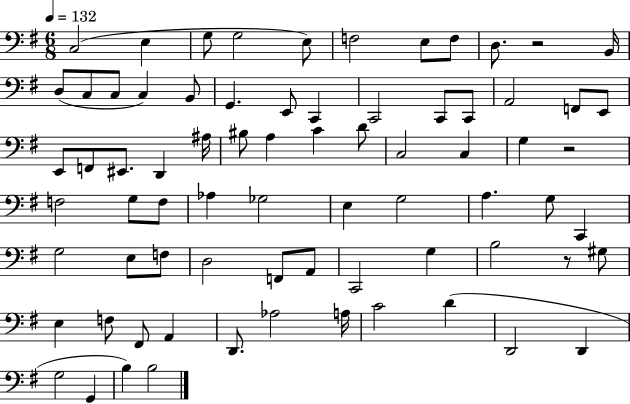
X:1
T:
M:6/8
L:1/8
Q:1/4=132
K:G clef=bass
(C,4 E,2 | G, G,4 E,) | =F,4 E, =F, | D,3/2 z4 B,,/2 |
(D, C, C, C,2) B,, | G,,3 E,, C,,2 | C,,4 C,, C,, | A,,4 =F,, E,, |
E,, =F,, ^E,,3/2 D,,2 ^A,/2 | ^B, A,2 C2 D | C,4 C,2 | G,2 z4 |
=F,4 G, =F, | _A,2 _G,4 | E,2 G,4 | A,3 G, C,,2 |
G,4 E, =F, | D,4 =F,, A,, | C,,4 G,2 | B,4 z ^G, |
E,2 =F, ^F,, A,,2 | D,,3/2 _A,4 =A,/2 | C4 (D2 | D,,4 D,,2 |
G,4 G,,2 | B,2) B,4 |]